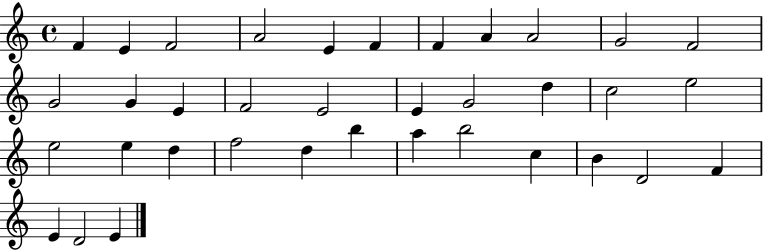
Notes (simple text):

F4/q E4/q F4/h A4/h E4/q F4/q F4/q A4/q A4/h G4/h F4/h G4/h G4/q E4/q F4/h E4/h E4/q G4/h D5/q C5/h E5/h E5/h E5/q D5/q F5/h D5/q B5/q A5/q B5/h C5/q B4/q D4/h F4/q E4/q D4/h E4/q